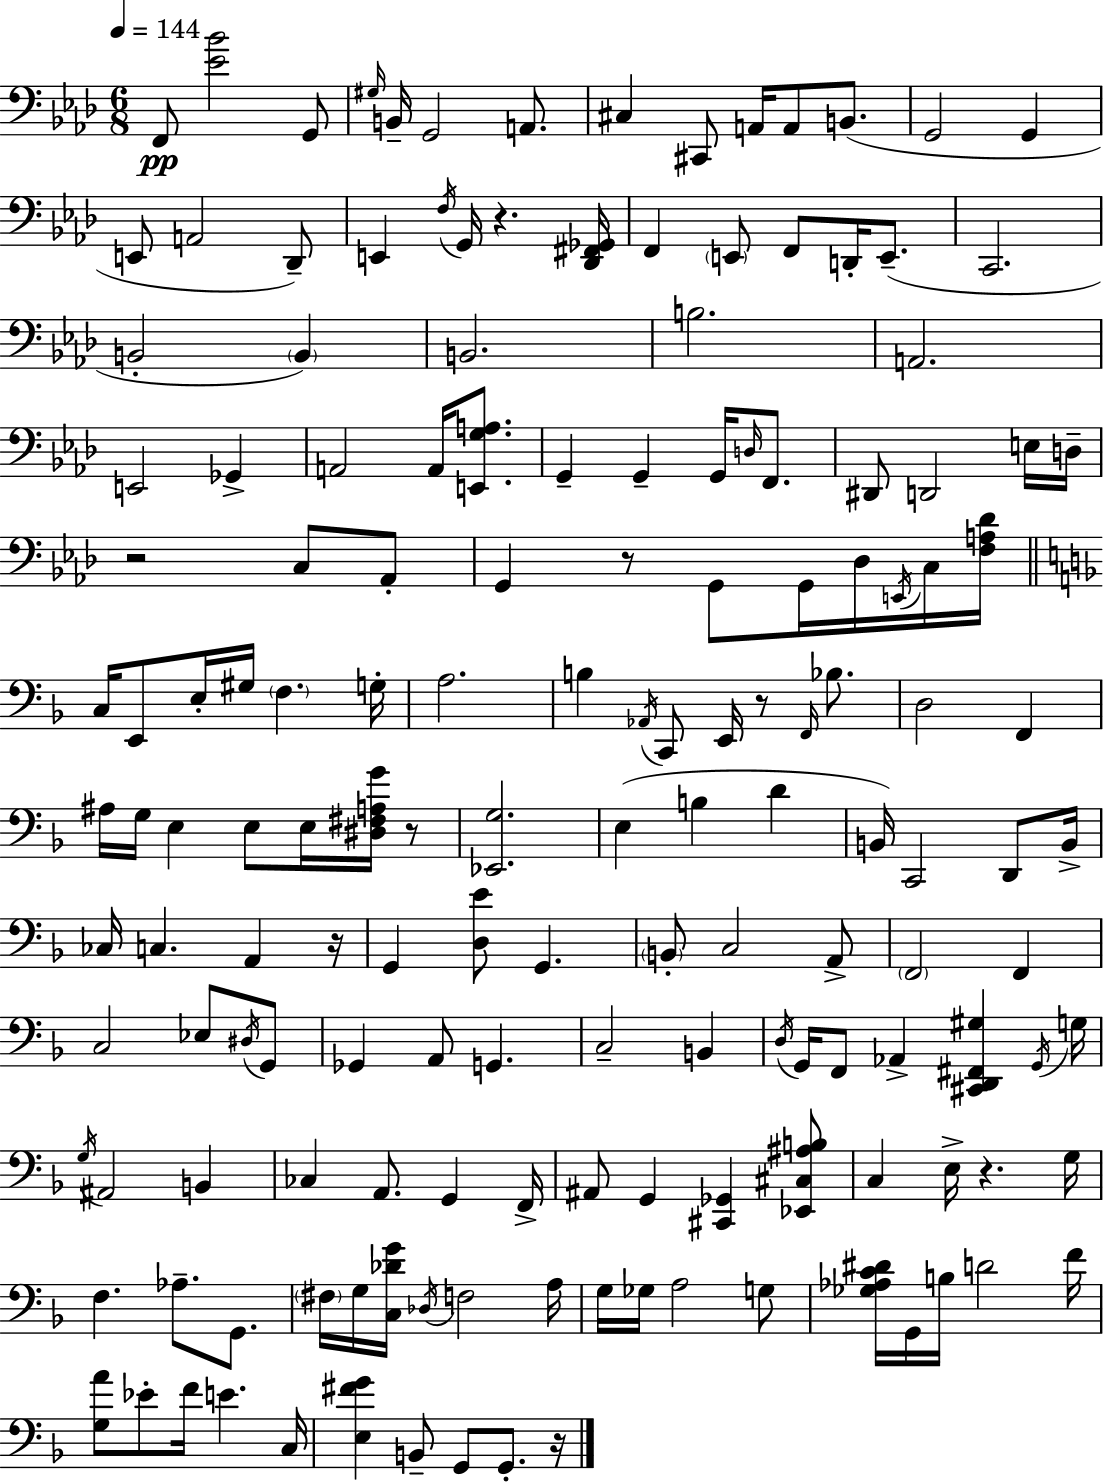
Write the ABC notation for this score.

X:1
T:
M:6/8
L:1/8
Q:1/4=144
K:Ab clef=bass
!pp!F,, [EB]4 G,, | {^G,/2} !tenuto!=B,,/2 =G,,4 =A,,3/2 | ^C,2 ^C,, =A,,/2 =A,, (=B,,3/2 | G,,4 G,,2 |
=E,, =A,,4 !tenuto!D,,) | =E,,2 {/F,/2} G,,/2 z3 [D,,^F,,_G,,]/2 | F,,2 =E,, F,, .=D,,/2 (!tenuto!=E,,3/2 | C,,6 |
.=B,,4 =B,,2) | =B,,6 | =B,6 | =A,,6 |
=E,,4 !accent!_G,,2 | =A,,4 =A,,/2 [=E,,G,=A,]3/2 | !tenuto!G,,2 !tenuto!G,,2 G,,/2 {=D,/2} F,,3/2 | ^D,, =D,,4 =E,/2 !tenuto!=D,/2 |
z4 C, .A,, | G,,2 z G,, G,,/2 D,/2 {/=E,,/2} C,/2 [F,=A,D]/2 ||
K:F clef=bass
C,/2 E,, .E,/2 ^G,/2 F,3 .=G,/2 | A,6 | =B,2 {/_A,,/2} C,, E,,/2 z {F,,/2} _B,3/2 | D,4 F,,2 |
^A,/2 G,/2 E,2 E, E,/2 [^D,^F,=A,G]/2 z | [_E,,G,]6 | (E,2 =B,2 D2 | =B,,/2) C,,4 D,, !accent!=B,,/2 |
_C,/2 =C,3 A,,2 z/2 | G,,2 [D,E] G,,3 | .=B,, C,4 !accent!A,, | F,,4 F,,2 |
C,4 _E, {/^D,/2} G,, | _G,,2 A,, =G,,3 | !tenuto!C,4 =B,,2 | {/D,/2} G,,/2 F,, !accent!_A,,2 [^C,,D,,^F,,^G,]2 {/=G,,/2} =G,/2 |
{/G,/2} ^A,,4 =B,,2 | _C,2 A,,3/2 G,,2 !accent!F,,/2 | ^A,, G,,2 [^C,,_G,,]2 [_E,,^C,^A,=B,] | C,2 !accent!E,/2 z3 G,/2 |
F,3 !tenuto!_A,3/2 G,,3/2 | ^F,/2 G,/2 [C,_DG]/2 {/_D,/2} =F,4 A,/2 | G,/2 _G,/2 A,4 =G, | [_G,_A,C^D]/2 =G,,/2 =B,/2 =D4 F/2 |
[G,A] ._E F/2 =E3 C,/2 | [E,^FG]2 !tenuto!=B,, G,, .G,,3/2 z/2 |]